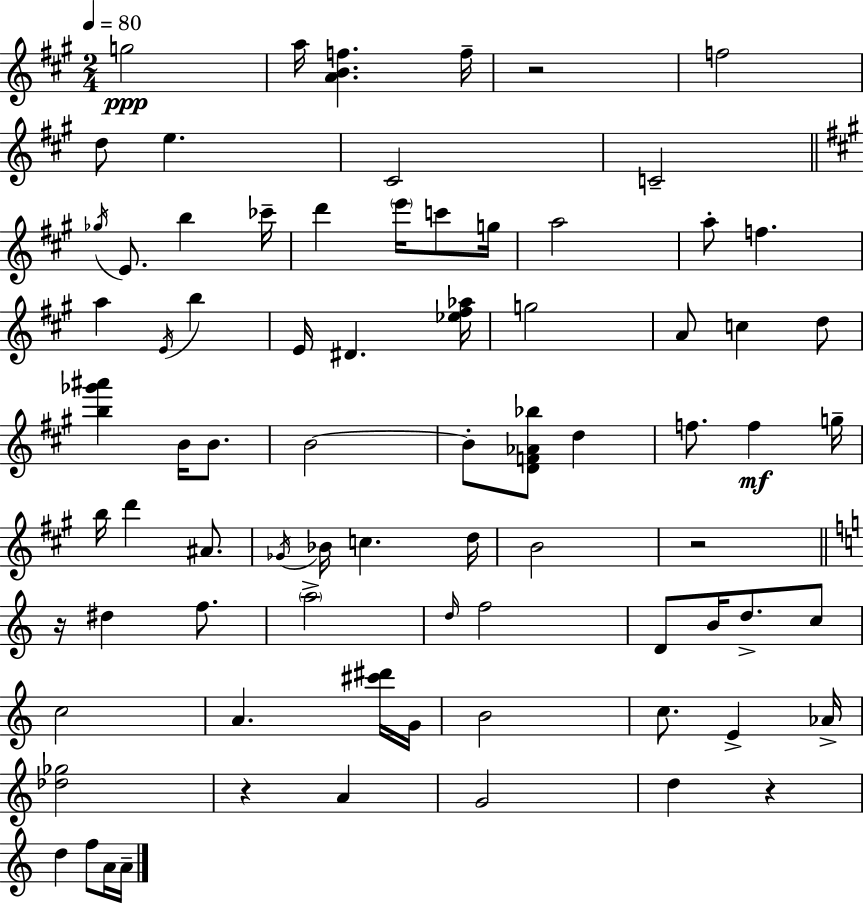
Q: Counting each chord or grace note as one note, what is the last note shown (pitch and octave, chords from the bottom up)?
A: A4